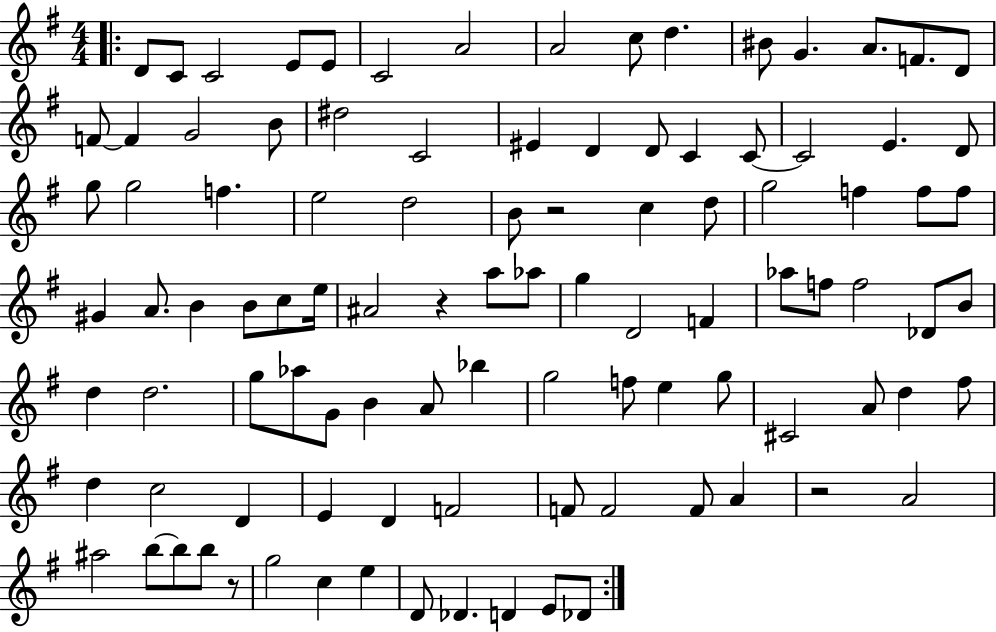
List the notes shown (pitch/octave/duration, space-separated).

D4/e C4/e C4/h E4/e E4/e C4/h A4/h A4/h C5/e D5/q. B#4/e G4/q. A4/e. F4/e. D4/e F4/e F4/q G4/h B4/e D#5/h C4/h E#4/q D4/q D4/e C4/q C4/e C4/h E4/q. D4/e G5/e G5/h F5/q. E5/h D5/h B4/e R/h C5/q D5/e G5/h F5/q F5/e F5/e G#4/q A4/e. B4/q B4/e C5/e E5/s A#4/h R/q A5/e Ab5/e G5/q D4/h F4/q Ab5/e F5/e F5/h Db4/e B4/e D5/q D5/h. G5/e Ab5/e G4/e B4/q A4/e Bb5/q G5/h F5/e E5/q G5/e C#4/h A4/e D5/q F#5/e D5/q C5/h D4/q E4/q D4/q F4/h F4/e F4/h F4/e A4/q R/h A4/h A#5/h B5/e B5/e B5/e R/e G5/h C5/q E5/q D4/e Db4/q. D4/q E4/e Db4/e